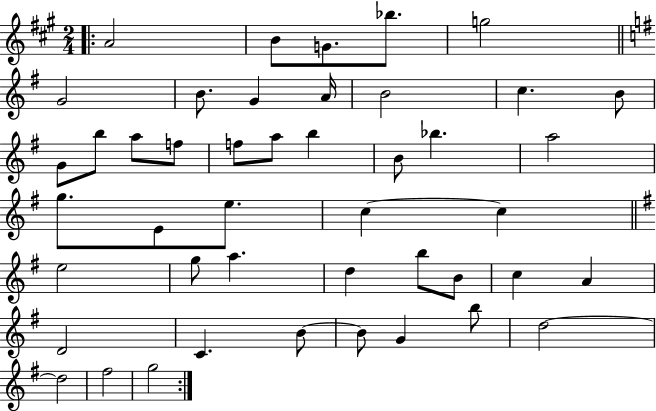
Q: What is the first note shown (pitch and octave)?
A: A4